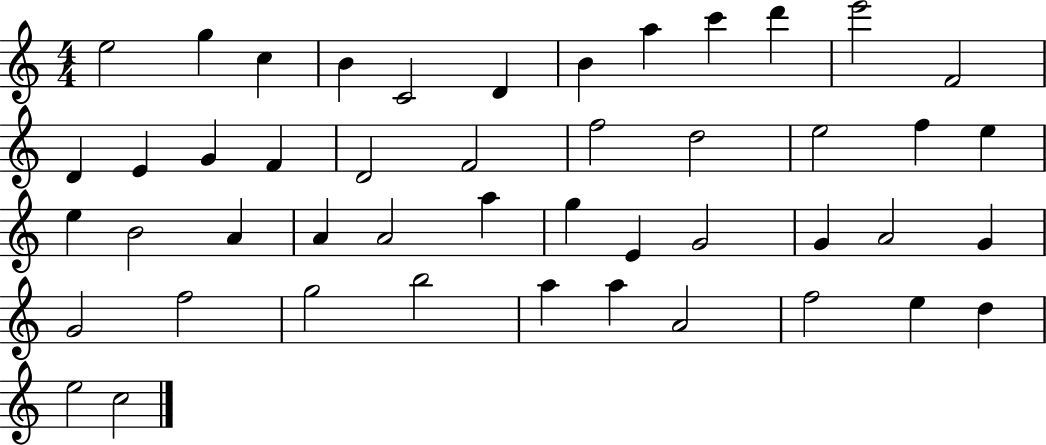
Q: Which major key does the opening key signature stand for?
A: C major